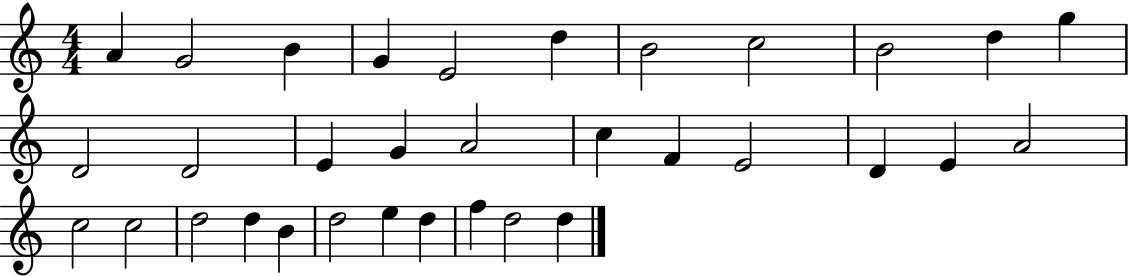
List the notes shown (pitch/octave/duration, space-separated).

A4/q G4/h B4/q G4/q E4/h D5/q B4/h C5/h B4/h D5/q G5/q D4/h D4/h E4/q G4/q A4/h C5/q F4/q E4/h D4/q E4/q A4/h C5/h C5/h D5/h D5/q B4/q D5/h E5/q D5/q F5/q D5/h D5/q